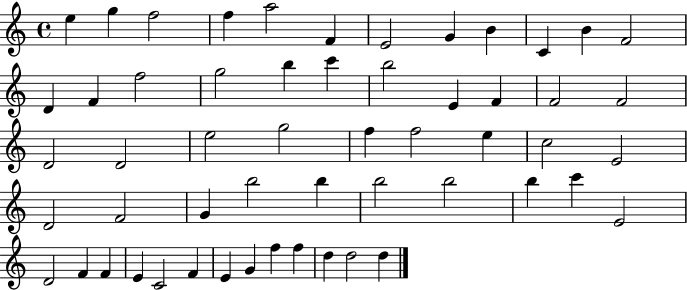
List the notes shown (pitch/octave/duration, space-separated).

E5/q G5/q F5/h F5/q A5/h F4/q E4/h G4/q B4/q C4/q B4/q F4/h D4/q F4/q F5/h G5/h B5/q C6/q B5/h E4/q F4/q F4/h F4/h D4/h D4/h E5/h G5/h F5/q F5/h E5/q C5/h E4/h D4/h F4/h G4/q B5/h B5/q B5/h B5/h B5/q C6/q E4/h D4/h F4/q F4/q E4/q C4/h F4/q E4/q G4/q F5/q F5/q D5/q D5/h D5/q